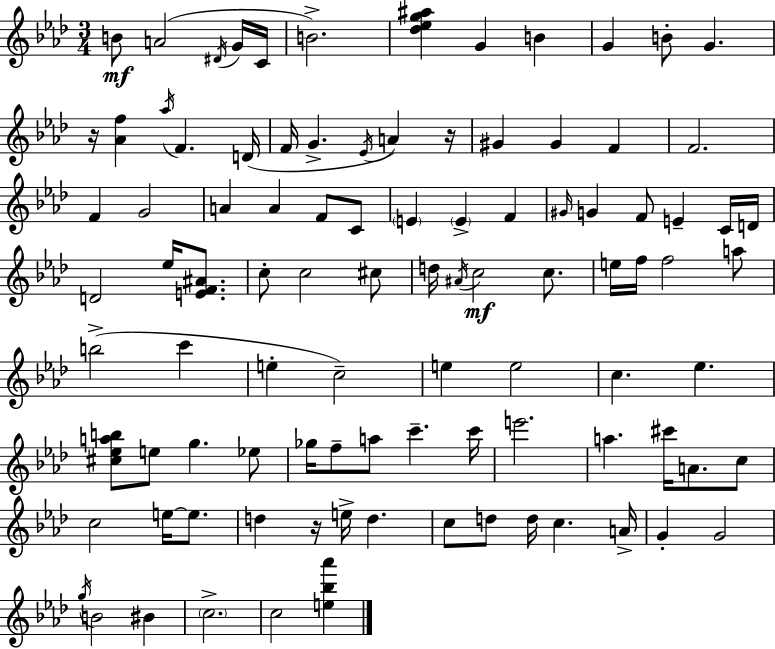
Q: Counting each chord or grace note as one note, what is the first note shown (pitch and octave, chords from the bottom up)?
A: B4